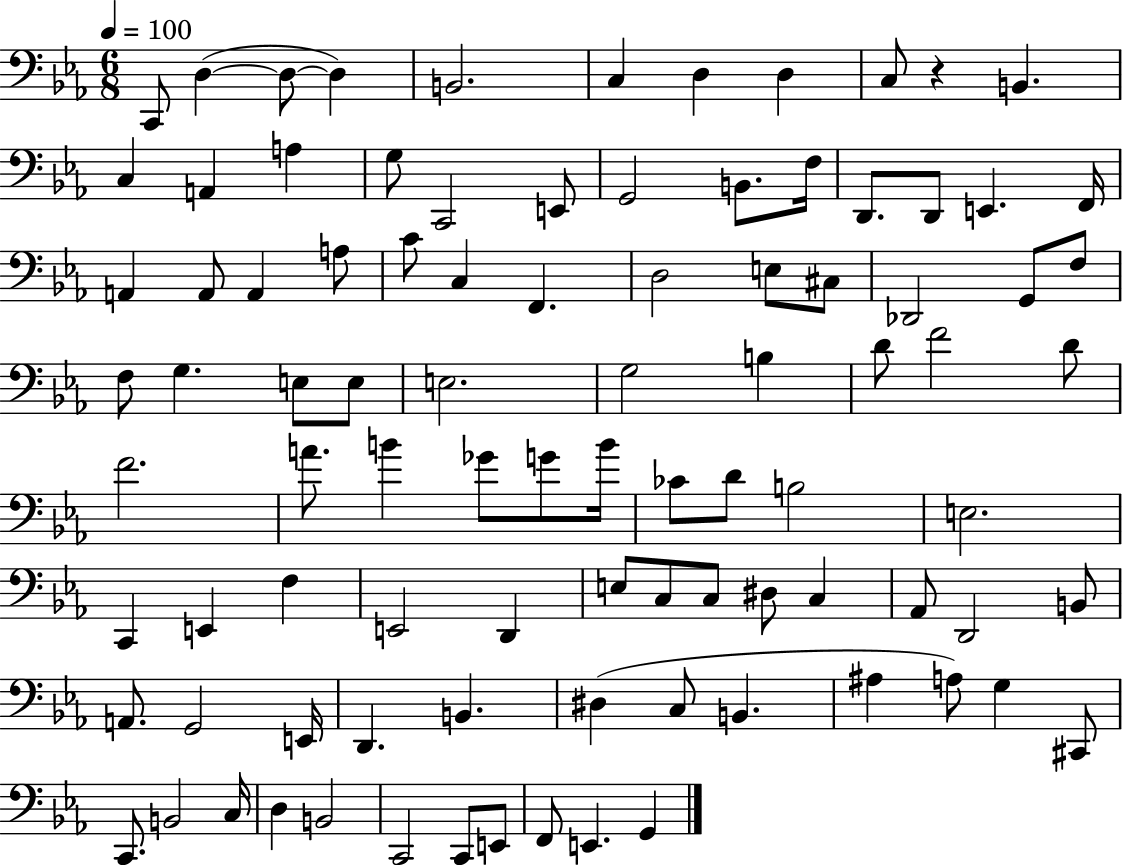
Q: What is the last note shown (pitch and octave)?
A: G2